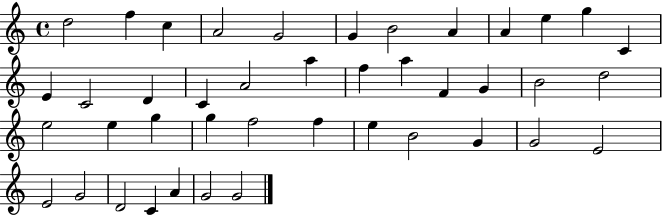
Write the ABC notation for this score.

X:1
T:
M:C
L:1/8
K:C
d4 f2 c2 | A4 G4 | G2 B4 A2 | A2 e2 g2 C2 |
E2 C4 D2 | C2 A4 a2 | f2 a2 F2 G2 | B4 d4 |
e4 e2 g2 | g2 f4 f2 | e2 B4 G2 | G4 E4 |
E4 G4 | D4 C2 A2 | G4 G4 |]